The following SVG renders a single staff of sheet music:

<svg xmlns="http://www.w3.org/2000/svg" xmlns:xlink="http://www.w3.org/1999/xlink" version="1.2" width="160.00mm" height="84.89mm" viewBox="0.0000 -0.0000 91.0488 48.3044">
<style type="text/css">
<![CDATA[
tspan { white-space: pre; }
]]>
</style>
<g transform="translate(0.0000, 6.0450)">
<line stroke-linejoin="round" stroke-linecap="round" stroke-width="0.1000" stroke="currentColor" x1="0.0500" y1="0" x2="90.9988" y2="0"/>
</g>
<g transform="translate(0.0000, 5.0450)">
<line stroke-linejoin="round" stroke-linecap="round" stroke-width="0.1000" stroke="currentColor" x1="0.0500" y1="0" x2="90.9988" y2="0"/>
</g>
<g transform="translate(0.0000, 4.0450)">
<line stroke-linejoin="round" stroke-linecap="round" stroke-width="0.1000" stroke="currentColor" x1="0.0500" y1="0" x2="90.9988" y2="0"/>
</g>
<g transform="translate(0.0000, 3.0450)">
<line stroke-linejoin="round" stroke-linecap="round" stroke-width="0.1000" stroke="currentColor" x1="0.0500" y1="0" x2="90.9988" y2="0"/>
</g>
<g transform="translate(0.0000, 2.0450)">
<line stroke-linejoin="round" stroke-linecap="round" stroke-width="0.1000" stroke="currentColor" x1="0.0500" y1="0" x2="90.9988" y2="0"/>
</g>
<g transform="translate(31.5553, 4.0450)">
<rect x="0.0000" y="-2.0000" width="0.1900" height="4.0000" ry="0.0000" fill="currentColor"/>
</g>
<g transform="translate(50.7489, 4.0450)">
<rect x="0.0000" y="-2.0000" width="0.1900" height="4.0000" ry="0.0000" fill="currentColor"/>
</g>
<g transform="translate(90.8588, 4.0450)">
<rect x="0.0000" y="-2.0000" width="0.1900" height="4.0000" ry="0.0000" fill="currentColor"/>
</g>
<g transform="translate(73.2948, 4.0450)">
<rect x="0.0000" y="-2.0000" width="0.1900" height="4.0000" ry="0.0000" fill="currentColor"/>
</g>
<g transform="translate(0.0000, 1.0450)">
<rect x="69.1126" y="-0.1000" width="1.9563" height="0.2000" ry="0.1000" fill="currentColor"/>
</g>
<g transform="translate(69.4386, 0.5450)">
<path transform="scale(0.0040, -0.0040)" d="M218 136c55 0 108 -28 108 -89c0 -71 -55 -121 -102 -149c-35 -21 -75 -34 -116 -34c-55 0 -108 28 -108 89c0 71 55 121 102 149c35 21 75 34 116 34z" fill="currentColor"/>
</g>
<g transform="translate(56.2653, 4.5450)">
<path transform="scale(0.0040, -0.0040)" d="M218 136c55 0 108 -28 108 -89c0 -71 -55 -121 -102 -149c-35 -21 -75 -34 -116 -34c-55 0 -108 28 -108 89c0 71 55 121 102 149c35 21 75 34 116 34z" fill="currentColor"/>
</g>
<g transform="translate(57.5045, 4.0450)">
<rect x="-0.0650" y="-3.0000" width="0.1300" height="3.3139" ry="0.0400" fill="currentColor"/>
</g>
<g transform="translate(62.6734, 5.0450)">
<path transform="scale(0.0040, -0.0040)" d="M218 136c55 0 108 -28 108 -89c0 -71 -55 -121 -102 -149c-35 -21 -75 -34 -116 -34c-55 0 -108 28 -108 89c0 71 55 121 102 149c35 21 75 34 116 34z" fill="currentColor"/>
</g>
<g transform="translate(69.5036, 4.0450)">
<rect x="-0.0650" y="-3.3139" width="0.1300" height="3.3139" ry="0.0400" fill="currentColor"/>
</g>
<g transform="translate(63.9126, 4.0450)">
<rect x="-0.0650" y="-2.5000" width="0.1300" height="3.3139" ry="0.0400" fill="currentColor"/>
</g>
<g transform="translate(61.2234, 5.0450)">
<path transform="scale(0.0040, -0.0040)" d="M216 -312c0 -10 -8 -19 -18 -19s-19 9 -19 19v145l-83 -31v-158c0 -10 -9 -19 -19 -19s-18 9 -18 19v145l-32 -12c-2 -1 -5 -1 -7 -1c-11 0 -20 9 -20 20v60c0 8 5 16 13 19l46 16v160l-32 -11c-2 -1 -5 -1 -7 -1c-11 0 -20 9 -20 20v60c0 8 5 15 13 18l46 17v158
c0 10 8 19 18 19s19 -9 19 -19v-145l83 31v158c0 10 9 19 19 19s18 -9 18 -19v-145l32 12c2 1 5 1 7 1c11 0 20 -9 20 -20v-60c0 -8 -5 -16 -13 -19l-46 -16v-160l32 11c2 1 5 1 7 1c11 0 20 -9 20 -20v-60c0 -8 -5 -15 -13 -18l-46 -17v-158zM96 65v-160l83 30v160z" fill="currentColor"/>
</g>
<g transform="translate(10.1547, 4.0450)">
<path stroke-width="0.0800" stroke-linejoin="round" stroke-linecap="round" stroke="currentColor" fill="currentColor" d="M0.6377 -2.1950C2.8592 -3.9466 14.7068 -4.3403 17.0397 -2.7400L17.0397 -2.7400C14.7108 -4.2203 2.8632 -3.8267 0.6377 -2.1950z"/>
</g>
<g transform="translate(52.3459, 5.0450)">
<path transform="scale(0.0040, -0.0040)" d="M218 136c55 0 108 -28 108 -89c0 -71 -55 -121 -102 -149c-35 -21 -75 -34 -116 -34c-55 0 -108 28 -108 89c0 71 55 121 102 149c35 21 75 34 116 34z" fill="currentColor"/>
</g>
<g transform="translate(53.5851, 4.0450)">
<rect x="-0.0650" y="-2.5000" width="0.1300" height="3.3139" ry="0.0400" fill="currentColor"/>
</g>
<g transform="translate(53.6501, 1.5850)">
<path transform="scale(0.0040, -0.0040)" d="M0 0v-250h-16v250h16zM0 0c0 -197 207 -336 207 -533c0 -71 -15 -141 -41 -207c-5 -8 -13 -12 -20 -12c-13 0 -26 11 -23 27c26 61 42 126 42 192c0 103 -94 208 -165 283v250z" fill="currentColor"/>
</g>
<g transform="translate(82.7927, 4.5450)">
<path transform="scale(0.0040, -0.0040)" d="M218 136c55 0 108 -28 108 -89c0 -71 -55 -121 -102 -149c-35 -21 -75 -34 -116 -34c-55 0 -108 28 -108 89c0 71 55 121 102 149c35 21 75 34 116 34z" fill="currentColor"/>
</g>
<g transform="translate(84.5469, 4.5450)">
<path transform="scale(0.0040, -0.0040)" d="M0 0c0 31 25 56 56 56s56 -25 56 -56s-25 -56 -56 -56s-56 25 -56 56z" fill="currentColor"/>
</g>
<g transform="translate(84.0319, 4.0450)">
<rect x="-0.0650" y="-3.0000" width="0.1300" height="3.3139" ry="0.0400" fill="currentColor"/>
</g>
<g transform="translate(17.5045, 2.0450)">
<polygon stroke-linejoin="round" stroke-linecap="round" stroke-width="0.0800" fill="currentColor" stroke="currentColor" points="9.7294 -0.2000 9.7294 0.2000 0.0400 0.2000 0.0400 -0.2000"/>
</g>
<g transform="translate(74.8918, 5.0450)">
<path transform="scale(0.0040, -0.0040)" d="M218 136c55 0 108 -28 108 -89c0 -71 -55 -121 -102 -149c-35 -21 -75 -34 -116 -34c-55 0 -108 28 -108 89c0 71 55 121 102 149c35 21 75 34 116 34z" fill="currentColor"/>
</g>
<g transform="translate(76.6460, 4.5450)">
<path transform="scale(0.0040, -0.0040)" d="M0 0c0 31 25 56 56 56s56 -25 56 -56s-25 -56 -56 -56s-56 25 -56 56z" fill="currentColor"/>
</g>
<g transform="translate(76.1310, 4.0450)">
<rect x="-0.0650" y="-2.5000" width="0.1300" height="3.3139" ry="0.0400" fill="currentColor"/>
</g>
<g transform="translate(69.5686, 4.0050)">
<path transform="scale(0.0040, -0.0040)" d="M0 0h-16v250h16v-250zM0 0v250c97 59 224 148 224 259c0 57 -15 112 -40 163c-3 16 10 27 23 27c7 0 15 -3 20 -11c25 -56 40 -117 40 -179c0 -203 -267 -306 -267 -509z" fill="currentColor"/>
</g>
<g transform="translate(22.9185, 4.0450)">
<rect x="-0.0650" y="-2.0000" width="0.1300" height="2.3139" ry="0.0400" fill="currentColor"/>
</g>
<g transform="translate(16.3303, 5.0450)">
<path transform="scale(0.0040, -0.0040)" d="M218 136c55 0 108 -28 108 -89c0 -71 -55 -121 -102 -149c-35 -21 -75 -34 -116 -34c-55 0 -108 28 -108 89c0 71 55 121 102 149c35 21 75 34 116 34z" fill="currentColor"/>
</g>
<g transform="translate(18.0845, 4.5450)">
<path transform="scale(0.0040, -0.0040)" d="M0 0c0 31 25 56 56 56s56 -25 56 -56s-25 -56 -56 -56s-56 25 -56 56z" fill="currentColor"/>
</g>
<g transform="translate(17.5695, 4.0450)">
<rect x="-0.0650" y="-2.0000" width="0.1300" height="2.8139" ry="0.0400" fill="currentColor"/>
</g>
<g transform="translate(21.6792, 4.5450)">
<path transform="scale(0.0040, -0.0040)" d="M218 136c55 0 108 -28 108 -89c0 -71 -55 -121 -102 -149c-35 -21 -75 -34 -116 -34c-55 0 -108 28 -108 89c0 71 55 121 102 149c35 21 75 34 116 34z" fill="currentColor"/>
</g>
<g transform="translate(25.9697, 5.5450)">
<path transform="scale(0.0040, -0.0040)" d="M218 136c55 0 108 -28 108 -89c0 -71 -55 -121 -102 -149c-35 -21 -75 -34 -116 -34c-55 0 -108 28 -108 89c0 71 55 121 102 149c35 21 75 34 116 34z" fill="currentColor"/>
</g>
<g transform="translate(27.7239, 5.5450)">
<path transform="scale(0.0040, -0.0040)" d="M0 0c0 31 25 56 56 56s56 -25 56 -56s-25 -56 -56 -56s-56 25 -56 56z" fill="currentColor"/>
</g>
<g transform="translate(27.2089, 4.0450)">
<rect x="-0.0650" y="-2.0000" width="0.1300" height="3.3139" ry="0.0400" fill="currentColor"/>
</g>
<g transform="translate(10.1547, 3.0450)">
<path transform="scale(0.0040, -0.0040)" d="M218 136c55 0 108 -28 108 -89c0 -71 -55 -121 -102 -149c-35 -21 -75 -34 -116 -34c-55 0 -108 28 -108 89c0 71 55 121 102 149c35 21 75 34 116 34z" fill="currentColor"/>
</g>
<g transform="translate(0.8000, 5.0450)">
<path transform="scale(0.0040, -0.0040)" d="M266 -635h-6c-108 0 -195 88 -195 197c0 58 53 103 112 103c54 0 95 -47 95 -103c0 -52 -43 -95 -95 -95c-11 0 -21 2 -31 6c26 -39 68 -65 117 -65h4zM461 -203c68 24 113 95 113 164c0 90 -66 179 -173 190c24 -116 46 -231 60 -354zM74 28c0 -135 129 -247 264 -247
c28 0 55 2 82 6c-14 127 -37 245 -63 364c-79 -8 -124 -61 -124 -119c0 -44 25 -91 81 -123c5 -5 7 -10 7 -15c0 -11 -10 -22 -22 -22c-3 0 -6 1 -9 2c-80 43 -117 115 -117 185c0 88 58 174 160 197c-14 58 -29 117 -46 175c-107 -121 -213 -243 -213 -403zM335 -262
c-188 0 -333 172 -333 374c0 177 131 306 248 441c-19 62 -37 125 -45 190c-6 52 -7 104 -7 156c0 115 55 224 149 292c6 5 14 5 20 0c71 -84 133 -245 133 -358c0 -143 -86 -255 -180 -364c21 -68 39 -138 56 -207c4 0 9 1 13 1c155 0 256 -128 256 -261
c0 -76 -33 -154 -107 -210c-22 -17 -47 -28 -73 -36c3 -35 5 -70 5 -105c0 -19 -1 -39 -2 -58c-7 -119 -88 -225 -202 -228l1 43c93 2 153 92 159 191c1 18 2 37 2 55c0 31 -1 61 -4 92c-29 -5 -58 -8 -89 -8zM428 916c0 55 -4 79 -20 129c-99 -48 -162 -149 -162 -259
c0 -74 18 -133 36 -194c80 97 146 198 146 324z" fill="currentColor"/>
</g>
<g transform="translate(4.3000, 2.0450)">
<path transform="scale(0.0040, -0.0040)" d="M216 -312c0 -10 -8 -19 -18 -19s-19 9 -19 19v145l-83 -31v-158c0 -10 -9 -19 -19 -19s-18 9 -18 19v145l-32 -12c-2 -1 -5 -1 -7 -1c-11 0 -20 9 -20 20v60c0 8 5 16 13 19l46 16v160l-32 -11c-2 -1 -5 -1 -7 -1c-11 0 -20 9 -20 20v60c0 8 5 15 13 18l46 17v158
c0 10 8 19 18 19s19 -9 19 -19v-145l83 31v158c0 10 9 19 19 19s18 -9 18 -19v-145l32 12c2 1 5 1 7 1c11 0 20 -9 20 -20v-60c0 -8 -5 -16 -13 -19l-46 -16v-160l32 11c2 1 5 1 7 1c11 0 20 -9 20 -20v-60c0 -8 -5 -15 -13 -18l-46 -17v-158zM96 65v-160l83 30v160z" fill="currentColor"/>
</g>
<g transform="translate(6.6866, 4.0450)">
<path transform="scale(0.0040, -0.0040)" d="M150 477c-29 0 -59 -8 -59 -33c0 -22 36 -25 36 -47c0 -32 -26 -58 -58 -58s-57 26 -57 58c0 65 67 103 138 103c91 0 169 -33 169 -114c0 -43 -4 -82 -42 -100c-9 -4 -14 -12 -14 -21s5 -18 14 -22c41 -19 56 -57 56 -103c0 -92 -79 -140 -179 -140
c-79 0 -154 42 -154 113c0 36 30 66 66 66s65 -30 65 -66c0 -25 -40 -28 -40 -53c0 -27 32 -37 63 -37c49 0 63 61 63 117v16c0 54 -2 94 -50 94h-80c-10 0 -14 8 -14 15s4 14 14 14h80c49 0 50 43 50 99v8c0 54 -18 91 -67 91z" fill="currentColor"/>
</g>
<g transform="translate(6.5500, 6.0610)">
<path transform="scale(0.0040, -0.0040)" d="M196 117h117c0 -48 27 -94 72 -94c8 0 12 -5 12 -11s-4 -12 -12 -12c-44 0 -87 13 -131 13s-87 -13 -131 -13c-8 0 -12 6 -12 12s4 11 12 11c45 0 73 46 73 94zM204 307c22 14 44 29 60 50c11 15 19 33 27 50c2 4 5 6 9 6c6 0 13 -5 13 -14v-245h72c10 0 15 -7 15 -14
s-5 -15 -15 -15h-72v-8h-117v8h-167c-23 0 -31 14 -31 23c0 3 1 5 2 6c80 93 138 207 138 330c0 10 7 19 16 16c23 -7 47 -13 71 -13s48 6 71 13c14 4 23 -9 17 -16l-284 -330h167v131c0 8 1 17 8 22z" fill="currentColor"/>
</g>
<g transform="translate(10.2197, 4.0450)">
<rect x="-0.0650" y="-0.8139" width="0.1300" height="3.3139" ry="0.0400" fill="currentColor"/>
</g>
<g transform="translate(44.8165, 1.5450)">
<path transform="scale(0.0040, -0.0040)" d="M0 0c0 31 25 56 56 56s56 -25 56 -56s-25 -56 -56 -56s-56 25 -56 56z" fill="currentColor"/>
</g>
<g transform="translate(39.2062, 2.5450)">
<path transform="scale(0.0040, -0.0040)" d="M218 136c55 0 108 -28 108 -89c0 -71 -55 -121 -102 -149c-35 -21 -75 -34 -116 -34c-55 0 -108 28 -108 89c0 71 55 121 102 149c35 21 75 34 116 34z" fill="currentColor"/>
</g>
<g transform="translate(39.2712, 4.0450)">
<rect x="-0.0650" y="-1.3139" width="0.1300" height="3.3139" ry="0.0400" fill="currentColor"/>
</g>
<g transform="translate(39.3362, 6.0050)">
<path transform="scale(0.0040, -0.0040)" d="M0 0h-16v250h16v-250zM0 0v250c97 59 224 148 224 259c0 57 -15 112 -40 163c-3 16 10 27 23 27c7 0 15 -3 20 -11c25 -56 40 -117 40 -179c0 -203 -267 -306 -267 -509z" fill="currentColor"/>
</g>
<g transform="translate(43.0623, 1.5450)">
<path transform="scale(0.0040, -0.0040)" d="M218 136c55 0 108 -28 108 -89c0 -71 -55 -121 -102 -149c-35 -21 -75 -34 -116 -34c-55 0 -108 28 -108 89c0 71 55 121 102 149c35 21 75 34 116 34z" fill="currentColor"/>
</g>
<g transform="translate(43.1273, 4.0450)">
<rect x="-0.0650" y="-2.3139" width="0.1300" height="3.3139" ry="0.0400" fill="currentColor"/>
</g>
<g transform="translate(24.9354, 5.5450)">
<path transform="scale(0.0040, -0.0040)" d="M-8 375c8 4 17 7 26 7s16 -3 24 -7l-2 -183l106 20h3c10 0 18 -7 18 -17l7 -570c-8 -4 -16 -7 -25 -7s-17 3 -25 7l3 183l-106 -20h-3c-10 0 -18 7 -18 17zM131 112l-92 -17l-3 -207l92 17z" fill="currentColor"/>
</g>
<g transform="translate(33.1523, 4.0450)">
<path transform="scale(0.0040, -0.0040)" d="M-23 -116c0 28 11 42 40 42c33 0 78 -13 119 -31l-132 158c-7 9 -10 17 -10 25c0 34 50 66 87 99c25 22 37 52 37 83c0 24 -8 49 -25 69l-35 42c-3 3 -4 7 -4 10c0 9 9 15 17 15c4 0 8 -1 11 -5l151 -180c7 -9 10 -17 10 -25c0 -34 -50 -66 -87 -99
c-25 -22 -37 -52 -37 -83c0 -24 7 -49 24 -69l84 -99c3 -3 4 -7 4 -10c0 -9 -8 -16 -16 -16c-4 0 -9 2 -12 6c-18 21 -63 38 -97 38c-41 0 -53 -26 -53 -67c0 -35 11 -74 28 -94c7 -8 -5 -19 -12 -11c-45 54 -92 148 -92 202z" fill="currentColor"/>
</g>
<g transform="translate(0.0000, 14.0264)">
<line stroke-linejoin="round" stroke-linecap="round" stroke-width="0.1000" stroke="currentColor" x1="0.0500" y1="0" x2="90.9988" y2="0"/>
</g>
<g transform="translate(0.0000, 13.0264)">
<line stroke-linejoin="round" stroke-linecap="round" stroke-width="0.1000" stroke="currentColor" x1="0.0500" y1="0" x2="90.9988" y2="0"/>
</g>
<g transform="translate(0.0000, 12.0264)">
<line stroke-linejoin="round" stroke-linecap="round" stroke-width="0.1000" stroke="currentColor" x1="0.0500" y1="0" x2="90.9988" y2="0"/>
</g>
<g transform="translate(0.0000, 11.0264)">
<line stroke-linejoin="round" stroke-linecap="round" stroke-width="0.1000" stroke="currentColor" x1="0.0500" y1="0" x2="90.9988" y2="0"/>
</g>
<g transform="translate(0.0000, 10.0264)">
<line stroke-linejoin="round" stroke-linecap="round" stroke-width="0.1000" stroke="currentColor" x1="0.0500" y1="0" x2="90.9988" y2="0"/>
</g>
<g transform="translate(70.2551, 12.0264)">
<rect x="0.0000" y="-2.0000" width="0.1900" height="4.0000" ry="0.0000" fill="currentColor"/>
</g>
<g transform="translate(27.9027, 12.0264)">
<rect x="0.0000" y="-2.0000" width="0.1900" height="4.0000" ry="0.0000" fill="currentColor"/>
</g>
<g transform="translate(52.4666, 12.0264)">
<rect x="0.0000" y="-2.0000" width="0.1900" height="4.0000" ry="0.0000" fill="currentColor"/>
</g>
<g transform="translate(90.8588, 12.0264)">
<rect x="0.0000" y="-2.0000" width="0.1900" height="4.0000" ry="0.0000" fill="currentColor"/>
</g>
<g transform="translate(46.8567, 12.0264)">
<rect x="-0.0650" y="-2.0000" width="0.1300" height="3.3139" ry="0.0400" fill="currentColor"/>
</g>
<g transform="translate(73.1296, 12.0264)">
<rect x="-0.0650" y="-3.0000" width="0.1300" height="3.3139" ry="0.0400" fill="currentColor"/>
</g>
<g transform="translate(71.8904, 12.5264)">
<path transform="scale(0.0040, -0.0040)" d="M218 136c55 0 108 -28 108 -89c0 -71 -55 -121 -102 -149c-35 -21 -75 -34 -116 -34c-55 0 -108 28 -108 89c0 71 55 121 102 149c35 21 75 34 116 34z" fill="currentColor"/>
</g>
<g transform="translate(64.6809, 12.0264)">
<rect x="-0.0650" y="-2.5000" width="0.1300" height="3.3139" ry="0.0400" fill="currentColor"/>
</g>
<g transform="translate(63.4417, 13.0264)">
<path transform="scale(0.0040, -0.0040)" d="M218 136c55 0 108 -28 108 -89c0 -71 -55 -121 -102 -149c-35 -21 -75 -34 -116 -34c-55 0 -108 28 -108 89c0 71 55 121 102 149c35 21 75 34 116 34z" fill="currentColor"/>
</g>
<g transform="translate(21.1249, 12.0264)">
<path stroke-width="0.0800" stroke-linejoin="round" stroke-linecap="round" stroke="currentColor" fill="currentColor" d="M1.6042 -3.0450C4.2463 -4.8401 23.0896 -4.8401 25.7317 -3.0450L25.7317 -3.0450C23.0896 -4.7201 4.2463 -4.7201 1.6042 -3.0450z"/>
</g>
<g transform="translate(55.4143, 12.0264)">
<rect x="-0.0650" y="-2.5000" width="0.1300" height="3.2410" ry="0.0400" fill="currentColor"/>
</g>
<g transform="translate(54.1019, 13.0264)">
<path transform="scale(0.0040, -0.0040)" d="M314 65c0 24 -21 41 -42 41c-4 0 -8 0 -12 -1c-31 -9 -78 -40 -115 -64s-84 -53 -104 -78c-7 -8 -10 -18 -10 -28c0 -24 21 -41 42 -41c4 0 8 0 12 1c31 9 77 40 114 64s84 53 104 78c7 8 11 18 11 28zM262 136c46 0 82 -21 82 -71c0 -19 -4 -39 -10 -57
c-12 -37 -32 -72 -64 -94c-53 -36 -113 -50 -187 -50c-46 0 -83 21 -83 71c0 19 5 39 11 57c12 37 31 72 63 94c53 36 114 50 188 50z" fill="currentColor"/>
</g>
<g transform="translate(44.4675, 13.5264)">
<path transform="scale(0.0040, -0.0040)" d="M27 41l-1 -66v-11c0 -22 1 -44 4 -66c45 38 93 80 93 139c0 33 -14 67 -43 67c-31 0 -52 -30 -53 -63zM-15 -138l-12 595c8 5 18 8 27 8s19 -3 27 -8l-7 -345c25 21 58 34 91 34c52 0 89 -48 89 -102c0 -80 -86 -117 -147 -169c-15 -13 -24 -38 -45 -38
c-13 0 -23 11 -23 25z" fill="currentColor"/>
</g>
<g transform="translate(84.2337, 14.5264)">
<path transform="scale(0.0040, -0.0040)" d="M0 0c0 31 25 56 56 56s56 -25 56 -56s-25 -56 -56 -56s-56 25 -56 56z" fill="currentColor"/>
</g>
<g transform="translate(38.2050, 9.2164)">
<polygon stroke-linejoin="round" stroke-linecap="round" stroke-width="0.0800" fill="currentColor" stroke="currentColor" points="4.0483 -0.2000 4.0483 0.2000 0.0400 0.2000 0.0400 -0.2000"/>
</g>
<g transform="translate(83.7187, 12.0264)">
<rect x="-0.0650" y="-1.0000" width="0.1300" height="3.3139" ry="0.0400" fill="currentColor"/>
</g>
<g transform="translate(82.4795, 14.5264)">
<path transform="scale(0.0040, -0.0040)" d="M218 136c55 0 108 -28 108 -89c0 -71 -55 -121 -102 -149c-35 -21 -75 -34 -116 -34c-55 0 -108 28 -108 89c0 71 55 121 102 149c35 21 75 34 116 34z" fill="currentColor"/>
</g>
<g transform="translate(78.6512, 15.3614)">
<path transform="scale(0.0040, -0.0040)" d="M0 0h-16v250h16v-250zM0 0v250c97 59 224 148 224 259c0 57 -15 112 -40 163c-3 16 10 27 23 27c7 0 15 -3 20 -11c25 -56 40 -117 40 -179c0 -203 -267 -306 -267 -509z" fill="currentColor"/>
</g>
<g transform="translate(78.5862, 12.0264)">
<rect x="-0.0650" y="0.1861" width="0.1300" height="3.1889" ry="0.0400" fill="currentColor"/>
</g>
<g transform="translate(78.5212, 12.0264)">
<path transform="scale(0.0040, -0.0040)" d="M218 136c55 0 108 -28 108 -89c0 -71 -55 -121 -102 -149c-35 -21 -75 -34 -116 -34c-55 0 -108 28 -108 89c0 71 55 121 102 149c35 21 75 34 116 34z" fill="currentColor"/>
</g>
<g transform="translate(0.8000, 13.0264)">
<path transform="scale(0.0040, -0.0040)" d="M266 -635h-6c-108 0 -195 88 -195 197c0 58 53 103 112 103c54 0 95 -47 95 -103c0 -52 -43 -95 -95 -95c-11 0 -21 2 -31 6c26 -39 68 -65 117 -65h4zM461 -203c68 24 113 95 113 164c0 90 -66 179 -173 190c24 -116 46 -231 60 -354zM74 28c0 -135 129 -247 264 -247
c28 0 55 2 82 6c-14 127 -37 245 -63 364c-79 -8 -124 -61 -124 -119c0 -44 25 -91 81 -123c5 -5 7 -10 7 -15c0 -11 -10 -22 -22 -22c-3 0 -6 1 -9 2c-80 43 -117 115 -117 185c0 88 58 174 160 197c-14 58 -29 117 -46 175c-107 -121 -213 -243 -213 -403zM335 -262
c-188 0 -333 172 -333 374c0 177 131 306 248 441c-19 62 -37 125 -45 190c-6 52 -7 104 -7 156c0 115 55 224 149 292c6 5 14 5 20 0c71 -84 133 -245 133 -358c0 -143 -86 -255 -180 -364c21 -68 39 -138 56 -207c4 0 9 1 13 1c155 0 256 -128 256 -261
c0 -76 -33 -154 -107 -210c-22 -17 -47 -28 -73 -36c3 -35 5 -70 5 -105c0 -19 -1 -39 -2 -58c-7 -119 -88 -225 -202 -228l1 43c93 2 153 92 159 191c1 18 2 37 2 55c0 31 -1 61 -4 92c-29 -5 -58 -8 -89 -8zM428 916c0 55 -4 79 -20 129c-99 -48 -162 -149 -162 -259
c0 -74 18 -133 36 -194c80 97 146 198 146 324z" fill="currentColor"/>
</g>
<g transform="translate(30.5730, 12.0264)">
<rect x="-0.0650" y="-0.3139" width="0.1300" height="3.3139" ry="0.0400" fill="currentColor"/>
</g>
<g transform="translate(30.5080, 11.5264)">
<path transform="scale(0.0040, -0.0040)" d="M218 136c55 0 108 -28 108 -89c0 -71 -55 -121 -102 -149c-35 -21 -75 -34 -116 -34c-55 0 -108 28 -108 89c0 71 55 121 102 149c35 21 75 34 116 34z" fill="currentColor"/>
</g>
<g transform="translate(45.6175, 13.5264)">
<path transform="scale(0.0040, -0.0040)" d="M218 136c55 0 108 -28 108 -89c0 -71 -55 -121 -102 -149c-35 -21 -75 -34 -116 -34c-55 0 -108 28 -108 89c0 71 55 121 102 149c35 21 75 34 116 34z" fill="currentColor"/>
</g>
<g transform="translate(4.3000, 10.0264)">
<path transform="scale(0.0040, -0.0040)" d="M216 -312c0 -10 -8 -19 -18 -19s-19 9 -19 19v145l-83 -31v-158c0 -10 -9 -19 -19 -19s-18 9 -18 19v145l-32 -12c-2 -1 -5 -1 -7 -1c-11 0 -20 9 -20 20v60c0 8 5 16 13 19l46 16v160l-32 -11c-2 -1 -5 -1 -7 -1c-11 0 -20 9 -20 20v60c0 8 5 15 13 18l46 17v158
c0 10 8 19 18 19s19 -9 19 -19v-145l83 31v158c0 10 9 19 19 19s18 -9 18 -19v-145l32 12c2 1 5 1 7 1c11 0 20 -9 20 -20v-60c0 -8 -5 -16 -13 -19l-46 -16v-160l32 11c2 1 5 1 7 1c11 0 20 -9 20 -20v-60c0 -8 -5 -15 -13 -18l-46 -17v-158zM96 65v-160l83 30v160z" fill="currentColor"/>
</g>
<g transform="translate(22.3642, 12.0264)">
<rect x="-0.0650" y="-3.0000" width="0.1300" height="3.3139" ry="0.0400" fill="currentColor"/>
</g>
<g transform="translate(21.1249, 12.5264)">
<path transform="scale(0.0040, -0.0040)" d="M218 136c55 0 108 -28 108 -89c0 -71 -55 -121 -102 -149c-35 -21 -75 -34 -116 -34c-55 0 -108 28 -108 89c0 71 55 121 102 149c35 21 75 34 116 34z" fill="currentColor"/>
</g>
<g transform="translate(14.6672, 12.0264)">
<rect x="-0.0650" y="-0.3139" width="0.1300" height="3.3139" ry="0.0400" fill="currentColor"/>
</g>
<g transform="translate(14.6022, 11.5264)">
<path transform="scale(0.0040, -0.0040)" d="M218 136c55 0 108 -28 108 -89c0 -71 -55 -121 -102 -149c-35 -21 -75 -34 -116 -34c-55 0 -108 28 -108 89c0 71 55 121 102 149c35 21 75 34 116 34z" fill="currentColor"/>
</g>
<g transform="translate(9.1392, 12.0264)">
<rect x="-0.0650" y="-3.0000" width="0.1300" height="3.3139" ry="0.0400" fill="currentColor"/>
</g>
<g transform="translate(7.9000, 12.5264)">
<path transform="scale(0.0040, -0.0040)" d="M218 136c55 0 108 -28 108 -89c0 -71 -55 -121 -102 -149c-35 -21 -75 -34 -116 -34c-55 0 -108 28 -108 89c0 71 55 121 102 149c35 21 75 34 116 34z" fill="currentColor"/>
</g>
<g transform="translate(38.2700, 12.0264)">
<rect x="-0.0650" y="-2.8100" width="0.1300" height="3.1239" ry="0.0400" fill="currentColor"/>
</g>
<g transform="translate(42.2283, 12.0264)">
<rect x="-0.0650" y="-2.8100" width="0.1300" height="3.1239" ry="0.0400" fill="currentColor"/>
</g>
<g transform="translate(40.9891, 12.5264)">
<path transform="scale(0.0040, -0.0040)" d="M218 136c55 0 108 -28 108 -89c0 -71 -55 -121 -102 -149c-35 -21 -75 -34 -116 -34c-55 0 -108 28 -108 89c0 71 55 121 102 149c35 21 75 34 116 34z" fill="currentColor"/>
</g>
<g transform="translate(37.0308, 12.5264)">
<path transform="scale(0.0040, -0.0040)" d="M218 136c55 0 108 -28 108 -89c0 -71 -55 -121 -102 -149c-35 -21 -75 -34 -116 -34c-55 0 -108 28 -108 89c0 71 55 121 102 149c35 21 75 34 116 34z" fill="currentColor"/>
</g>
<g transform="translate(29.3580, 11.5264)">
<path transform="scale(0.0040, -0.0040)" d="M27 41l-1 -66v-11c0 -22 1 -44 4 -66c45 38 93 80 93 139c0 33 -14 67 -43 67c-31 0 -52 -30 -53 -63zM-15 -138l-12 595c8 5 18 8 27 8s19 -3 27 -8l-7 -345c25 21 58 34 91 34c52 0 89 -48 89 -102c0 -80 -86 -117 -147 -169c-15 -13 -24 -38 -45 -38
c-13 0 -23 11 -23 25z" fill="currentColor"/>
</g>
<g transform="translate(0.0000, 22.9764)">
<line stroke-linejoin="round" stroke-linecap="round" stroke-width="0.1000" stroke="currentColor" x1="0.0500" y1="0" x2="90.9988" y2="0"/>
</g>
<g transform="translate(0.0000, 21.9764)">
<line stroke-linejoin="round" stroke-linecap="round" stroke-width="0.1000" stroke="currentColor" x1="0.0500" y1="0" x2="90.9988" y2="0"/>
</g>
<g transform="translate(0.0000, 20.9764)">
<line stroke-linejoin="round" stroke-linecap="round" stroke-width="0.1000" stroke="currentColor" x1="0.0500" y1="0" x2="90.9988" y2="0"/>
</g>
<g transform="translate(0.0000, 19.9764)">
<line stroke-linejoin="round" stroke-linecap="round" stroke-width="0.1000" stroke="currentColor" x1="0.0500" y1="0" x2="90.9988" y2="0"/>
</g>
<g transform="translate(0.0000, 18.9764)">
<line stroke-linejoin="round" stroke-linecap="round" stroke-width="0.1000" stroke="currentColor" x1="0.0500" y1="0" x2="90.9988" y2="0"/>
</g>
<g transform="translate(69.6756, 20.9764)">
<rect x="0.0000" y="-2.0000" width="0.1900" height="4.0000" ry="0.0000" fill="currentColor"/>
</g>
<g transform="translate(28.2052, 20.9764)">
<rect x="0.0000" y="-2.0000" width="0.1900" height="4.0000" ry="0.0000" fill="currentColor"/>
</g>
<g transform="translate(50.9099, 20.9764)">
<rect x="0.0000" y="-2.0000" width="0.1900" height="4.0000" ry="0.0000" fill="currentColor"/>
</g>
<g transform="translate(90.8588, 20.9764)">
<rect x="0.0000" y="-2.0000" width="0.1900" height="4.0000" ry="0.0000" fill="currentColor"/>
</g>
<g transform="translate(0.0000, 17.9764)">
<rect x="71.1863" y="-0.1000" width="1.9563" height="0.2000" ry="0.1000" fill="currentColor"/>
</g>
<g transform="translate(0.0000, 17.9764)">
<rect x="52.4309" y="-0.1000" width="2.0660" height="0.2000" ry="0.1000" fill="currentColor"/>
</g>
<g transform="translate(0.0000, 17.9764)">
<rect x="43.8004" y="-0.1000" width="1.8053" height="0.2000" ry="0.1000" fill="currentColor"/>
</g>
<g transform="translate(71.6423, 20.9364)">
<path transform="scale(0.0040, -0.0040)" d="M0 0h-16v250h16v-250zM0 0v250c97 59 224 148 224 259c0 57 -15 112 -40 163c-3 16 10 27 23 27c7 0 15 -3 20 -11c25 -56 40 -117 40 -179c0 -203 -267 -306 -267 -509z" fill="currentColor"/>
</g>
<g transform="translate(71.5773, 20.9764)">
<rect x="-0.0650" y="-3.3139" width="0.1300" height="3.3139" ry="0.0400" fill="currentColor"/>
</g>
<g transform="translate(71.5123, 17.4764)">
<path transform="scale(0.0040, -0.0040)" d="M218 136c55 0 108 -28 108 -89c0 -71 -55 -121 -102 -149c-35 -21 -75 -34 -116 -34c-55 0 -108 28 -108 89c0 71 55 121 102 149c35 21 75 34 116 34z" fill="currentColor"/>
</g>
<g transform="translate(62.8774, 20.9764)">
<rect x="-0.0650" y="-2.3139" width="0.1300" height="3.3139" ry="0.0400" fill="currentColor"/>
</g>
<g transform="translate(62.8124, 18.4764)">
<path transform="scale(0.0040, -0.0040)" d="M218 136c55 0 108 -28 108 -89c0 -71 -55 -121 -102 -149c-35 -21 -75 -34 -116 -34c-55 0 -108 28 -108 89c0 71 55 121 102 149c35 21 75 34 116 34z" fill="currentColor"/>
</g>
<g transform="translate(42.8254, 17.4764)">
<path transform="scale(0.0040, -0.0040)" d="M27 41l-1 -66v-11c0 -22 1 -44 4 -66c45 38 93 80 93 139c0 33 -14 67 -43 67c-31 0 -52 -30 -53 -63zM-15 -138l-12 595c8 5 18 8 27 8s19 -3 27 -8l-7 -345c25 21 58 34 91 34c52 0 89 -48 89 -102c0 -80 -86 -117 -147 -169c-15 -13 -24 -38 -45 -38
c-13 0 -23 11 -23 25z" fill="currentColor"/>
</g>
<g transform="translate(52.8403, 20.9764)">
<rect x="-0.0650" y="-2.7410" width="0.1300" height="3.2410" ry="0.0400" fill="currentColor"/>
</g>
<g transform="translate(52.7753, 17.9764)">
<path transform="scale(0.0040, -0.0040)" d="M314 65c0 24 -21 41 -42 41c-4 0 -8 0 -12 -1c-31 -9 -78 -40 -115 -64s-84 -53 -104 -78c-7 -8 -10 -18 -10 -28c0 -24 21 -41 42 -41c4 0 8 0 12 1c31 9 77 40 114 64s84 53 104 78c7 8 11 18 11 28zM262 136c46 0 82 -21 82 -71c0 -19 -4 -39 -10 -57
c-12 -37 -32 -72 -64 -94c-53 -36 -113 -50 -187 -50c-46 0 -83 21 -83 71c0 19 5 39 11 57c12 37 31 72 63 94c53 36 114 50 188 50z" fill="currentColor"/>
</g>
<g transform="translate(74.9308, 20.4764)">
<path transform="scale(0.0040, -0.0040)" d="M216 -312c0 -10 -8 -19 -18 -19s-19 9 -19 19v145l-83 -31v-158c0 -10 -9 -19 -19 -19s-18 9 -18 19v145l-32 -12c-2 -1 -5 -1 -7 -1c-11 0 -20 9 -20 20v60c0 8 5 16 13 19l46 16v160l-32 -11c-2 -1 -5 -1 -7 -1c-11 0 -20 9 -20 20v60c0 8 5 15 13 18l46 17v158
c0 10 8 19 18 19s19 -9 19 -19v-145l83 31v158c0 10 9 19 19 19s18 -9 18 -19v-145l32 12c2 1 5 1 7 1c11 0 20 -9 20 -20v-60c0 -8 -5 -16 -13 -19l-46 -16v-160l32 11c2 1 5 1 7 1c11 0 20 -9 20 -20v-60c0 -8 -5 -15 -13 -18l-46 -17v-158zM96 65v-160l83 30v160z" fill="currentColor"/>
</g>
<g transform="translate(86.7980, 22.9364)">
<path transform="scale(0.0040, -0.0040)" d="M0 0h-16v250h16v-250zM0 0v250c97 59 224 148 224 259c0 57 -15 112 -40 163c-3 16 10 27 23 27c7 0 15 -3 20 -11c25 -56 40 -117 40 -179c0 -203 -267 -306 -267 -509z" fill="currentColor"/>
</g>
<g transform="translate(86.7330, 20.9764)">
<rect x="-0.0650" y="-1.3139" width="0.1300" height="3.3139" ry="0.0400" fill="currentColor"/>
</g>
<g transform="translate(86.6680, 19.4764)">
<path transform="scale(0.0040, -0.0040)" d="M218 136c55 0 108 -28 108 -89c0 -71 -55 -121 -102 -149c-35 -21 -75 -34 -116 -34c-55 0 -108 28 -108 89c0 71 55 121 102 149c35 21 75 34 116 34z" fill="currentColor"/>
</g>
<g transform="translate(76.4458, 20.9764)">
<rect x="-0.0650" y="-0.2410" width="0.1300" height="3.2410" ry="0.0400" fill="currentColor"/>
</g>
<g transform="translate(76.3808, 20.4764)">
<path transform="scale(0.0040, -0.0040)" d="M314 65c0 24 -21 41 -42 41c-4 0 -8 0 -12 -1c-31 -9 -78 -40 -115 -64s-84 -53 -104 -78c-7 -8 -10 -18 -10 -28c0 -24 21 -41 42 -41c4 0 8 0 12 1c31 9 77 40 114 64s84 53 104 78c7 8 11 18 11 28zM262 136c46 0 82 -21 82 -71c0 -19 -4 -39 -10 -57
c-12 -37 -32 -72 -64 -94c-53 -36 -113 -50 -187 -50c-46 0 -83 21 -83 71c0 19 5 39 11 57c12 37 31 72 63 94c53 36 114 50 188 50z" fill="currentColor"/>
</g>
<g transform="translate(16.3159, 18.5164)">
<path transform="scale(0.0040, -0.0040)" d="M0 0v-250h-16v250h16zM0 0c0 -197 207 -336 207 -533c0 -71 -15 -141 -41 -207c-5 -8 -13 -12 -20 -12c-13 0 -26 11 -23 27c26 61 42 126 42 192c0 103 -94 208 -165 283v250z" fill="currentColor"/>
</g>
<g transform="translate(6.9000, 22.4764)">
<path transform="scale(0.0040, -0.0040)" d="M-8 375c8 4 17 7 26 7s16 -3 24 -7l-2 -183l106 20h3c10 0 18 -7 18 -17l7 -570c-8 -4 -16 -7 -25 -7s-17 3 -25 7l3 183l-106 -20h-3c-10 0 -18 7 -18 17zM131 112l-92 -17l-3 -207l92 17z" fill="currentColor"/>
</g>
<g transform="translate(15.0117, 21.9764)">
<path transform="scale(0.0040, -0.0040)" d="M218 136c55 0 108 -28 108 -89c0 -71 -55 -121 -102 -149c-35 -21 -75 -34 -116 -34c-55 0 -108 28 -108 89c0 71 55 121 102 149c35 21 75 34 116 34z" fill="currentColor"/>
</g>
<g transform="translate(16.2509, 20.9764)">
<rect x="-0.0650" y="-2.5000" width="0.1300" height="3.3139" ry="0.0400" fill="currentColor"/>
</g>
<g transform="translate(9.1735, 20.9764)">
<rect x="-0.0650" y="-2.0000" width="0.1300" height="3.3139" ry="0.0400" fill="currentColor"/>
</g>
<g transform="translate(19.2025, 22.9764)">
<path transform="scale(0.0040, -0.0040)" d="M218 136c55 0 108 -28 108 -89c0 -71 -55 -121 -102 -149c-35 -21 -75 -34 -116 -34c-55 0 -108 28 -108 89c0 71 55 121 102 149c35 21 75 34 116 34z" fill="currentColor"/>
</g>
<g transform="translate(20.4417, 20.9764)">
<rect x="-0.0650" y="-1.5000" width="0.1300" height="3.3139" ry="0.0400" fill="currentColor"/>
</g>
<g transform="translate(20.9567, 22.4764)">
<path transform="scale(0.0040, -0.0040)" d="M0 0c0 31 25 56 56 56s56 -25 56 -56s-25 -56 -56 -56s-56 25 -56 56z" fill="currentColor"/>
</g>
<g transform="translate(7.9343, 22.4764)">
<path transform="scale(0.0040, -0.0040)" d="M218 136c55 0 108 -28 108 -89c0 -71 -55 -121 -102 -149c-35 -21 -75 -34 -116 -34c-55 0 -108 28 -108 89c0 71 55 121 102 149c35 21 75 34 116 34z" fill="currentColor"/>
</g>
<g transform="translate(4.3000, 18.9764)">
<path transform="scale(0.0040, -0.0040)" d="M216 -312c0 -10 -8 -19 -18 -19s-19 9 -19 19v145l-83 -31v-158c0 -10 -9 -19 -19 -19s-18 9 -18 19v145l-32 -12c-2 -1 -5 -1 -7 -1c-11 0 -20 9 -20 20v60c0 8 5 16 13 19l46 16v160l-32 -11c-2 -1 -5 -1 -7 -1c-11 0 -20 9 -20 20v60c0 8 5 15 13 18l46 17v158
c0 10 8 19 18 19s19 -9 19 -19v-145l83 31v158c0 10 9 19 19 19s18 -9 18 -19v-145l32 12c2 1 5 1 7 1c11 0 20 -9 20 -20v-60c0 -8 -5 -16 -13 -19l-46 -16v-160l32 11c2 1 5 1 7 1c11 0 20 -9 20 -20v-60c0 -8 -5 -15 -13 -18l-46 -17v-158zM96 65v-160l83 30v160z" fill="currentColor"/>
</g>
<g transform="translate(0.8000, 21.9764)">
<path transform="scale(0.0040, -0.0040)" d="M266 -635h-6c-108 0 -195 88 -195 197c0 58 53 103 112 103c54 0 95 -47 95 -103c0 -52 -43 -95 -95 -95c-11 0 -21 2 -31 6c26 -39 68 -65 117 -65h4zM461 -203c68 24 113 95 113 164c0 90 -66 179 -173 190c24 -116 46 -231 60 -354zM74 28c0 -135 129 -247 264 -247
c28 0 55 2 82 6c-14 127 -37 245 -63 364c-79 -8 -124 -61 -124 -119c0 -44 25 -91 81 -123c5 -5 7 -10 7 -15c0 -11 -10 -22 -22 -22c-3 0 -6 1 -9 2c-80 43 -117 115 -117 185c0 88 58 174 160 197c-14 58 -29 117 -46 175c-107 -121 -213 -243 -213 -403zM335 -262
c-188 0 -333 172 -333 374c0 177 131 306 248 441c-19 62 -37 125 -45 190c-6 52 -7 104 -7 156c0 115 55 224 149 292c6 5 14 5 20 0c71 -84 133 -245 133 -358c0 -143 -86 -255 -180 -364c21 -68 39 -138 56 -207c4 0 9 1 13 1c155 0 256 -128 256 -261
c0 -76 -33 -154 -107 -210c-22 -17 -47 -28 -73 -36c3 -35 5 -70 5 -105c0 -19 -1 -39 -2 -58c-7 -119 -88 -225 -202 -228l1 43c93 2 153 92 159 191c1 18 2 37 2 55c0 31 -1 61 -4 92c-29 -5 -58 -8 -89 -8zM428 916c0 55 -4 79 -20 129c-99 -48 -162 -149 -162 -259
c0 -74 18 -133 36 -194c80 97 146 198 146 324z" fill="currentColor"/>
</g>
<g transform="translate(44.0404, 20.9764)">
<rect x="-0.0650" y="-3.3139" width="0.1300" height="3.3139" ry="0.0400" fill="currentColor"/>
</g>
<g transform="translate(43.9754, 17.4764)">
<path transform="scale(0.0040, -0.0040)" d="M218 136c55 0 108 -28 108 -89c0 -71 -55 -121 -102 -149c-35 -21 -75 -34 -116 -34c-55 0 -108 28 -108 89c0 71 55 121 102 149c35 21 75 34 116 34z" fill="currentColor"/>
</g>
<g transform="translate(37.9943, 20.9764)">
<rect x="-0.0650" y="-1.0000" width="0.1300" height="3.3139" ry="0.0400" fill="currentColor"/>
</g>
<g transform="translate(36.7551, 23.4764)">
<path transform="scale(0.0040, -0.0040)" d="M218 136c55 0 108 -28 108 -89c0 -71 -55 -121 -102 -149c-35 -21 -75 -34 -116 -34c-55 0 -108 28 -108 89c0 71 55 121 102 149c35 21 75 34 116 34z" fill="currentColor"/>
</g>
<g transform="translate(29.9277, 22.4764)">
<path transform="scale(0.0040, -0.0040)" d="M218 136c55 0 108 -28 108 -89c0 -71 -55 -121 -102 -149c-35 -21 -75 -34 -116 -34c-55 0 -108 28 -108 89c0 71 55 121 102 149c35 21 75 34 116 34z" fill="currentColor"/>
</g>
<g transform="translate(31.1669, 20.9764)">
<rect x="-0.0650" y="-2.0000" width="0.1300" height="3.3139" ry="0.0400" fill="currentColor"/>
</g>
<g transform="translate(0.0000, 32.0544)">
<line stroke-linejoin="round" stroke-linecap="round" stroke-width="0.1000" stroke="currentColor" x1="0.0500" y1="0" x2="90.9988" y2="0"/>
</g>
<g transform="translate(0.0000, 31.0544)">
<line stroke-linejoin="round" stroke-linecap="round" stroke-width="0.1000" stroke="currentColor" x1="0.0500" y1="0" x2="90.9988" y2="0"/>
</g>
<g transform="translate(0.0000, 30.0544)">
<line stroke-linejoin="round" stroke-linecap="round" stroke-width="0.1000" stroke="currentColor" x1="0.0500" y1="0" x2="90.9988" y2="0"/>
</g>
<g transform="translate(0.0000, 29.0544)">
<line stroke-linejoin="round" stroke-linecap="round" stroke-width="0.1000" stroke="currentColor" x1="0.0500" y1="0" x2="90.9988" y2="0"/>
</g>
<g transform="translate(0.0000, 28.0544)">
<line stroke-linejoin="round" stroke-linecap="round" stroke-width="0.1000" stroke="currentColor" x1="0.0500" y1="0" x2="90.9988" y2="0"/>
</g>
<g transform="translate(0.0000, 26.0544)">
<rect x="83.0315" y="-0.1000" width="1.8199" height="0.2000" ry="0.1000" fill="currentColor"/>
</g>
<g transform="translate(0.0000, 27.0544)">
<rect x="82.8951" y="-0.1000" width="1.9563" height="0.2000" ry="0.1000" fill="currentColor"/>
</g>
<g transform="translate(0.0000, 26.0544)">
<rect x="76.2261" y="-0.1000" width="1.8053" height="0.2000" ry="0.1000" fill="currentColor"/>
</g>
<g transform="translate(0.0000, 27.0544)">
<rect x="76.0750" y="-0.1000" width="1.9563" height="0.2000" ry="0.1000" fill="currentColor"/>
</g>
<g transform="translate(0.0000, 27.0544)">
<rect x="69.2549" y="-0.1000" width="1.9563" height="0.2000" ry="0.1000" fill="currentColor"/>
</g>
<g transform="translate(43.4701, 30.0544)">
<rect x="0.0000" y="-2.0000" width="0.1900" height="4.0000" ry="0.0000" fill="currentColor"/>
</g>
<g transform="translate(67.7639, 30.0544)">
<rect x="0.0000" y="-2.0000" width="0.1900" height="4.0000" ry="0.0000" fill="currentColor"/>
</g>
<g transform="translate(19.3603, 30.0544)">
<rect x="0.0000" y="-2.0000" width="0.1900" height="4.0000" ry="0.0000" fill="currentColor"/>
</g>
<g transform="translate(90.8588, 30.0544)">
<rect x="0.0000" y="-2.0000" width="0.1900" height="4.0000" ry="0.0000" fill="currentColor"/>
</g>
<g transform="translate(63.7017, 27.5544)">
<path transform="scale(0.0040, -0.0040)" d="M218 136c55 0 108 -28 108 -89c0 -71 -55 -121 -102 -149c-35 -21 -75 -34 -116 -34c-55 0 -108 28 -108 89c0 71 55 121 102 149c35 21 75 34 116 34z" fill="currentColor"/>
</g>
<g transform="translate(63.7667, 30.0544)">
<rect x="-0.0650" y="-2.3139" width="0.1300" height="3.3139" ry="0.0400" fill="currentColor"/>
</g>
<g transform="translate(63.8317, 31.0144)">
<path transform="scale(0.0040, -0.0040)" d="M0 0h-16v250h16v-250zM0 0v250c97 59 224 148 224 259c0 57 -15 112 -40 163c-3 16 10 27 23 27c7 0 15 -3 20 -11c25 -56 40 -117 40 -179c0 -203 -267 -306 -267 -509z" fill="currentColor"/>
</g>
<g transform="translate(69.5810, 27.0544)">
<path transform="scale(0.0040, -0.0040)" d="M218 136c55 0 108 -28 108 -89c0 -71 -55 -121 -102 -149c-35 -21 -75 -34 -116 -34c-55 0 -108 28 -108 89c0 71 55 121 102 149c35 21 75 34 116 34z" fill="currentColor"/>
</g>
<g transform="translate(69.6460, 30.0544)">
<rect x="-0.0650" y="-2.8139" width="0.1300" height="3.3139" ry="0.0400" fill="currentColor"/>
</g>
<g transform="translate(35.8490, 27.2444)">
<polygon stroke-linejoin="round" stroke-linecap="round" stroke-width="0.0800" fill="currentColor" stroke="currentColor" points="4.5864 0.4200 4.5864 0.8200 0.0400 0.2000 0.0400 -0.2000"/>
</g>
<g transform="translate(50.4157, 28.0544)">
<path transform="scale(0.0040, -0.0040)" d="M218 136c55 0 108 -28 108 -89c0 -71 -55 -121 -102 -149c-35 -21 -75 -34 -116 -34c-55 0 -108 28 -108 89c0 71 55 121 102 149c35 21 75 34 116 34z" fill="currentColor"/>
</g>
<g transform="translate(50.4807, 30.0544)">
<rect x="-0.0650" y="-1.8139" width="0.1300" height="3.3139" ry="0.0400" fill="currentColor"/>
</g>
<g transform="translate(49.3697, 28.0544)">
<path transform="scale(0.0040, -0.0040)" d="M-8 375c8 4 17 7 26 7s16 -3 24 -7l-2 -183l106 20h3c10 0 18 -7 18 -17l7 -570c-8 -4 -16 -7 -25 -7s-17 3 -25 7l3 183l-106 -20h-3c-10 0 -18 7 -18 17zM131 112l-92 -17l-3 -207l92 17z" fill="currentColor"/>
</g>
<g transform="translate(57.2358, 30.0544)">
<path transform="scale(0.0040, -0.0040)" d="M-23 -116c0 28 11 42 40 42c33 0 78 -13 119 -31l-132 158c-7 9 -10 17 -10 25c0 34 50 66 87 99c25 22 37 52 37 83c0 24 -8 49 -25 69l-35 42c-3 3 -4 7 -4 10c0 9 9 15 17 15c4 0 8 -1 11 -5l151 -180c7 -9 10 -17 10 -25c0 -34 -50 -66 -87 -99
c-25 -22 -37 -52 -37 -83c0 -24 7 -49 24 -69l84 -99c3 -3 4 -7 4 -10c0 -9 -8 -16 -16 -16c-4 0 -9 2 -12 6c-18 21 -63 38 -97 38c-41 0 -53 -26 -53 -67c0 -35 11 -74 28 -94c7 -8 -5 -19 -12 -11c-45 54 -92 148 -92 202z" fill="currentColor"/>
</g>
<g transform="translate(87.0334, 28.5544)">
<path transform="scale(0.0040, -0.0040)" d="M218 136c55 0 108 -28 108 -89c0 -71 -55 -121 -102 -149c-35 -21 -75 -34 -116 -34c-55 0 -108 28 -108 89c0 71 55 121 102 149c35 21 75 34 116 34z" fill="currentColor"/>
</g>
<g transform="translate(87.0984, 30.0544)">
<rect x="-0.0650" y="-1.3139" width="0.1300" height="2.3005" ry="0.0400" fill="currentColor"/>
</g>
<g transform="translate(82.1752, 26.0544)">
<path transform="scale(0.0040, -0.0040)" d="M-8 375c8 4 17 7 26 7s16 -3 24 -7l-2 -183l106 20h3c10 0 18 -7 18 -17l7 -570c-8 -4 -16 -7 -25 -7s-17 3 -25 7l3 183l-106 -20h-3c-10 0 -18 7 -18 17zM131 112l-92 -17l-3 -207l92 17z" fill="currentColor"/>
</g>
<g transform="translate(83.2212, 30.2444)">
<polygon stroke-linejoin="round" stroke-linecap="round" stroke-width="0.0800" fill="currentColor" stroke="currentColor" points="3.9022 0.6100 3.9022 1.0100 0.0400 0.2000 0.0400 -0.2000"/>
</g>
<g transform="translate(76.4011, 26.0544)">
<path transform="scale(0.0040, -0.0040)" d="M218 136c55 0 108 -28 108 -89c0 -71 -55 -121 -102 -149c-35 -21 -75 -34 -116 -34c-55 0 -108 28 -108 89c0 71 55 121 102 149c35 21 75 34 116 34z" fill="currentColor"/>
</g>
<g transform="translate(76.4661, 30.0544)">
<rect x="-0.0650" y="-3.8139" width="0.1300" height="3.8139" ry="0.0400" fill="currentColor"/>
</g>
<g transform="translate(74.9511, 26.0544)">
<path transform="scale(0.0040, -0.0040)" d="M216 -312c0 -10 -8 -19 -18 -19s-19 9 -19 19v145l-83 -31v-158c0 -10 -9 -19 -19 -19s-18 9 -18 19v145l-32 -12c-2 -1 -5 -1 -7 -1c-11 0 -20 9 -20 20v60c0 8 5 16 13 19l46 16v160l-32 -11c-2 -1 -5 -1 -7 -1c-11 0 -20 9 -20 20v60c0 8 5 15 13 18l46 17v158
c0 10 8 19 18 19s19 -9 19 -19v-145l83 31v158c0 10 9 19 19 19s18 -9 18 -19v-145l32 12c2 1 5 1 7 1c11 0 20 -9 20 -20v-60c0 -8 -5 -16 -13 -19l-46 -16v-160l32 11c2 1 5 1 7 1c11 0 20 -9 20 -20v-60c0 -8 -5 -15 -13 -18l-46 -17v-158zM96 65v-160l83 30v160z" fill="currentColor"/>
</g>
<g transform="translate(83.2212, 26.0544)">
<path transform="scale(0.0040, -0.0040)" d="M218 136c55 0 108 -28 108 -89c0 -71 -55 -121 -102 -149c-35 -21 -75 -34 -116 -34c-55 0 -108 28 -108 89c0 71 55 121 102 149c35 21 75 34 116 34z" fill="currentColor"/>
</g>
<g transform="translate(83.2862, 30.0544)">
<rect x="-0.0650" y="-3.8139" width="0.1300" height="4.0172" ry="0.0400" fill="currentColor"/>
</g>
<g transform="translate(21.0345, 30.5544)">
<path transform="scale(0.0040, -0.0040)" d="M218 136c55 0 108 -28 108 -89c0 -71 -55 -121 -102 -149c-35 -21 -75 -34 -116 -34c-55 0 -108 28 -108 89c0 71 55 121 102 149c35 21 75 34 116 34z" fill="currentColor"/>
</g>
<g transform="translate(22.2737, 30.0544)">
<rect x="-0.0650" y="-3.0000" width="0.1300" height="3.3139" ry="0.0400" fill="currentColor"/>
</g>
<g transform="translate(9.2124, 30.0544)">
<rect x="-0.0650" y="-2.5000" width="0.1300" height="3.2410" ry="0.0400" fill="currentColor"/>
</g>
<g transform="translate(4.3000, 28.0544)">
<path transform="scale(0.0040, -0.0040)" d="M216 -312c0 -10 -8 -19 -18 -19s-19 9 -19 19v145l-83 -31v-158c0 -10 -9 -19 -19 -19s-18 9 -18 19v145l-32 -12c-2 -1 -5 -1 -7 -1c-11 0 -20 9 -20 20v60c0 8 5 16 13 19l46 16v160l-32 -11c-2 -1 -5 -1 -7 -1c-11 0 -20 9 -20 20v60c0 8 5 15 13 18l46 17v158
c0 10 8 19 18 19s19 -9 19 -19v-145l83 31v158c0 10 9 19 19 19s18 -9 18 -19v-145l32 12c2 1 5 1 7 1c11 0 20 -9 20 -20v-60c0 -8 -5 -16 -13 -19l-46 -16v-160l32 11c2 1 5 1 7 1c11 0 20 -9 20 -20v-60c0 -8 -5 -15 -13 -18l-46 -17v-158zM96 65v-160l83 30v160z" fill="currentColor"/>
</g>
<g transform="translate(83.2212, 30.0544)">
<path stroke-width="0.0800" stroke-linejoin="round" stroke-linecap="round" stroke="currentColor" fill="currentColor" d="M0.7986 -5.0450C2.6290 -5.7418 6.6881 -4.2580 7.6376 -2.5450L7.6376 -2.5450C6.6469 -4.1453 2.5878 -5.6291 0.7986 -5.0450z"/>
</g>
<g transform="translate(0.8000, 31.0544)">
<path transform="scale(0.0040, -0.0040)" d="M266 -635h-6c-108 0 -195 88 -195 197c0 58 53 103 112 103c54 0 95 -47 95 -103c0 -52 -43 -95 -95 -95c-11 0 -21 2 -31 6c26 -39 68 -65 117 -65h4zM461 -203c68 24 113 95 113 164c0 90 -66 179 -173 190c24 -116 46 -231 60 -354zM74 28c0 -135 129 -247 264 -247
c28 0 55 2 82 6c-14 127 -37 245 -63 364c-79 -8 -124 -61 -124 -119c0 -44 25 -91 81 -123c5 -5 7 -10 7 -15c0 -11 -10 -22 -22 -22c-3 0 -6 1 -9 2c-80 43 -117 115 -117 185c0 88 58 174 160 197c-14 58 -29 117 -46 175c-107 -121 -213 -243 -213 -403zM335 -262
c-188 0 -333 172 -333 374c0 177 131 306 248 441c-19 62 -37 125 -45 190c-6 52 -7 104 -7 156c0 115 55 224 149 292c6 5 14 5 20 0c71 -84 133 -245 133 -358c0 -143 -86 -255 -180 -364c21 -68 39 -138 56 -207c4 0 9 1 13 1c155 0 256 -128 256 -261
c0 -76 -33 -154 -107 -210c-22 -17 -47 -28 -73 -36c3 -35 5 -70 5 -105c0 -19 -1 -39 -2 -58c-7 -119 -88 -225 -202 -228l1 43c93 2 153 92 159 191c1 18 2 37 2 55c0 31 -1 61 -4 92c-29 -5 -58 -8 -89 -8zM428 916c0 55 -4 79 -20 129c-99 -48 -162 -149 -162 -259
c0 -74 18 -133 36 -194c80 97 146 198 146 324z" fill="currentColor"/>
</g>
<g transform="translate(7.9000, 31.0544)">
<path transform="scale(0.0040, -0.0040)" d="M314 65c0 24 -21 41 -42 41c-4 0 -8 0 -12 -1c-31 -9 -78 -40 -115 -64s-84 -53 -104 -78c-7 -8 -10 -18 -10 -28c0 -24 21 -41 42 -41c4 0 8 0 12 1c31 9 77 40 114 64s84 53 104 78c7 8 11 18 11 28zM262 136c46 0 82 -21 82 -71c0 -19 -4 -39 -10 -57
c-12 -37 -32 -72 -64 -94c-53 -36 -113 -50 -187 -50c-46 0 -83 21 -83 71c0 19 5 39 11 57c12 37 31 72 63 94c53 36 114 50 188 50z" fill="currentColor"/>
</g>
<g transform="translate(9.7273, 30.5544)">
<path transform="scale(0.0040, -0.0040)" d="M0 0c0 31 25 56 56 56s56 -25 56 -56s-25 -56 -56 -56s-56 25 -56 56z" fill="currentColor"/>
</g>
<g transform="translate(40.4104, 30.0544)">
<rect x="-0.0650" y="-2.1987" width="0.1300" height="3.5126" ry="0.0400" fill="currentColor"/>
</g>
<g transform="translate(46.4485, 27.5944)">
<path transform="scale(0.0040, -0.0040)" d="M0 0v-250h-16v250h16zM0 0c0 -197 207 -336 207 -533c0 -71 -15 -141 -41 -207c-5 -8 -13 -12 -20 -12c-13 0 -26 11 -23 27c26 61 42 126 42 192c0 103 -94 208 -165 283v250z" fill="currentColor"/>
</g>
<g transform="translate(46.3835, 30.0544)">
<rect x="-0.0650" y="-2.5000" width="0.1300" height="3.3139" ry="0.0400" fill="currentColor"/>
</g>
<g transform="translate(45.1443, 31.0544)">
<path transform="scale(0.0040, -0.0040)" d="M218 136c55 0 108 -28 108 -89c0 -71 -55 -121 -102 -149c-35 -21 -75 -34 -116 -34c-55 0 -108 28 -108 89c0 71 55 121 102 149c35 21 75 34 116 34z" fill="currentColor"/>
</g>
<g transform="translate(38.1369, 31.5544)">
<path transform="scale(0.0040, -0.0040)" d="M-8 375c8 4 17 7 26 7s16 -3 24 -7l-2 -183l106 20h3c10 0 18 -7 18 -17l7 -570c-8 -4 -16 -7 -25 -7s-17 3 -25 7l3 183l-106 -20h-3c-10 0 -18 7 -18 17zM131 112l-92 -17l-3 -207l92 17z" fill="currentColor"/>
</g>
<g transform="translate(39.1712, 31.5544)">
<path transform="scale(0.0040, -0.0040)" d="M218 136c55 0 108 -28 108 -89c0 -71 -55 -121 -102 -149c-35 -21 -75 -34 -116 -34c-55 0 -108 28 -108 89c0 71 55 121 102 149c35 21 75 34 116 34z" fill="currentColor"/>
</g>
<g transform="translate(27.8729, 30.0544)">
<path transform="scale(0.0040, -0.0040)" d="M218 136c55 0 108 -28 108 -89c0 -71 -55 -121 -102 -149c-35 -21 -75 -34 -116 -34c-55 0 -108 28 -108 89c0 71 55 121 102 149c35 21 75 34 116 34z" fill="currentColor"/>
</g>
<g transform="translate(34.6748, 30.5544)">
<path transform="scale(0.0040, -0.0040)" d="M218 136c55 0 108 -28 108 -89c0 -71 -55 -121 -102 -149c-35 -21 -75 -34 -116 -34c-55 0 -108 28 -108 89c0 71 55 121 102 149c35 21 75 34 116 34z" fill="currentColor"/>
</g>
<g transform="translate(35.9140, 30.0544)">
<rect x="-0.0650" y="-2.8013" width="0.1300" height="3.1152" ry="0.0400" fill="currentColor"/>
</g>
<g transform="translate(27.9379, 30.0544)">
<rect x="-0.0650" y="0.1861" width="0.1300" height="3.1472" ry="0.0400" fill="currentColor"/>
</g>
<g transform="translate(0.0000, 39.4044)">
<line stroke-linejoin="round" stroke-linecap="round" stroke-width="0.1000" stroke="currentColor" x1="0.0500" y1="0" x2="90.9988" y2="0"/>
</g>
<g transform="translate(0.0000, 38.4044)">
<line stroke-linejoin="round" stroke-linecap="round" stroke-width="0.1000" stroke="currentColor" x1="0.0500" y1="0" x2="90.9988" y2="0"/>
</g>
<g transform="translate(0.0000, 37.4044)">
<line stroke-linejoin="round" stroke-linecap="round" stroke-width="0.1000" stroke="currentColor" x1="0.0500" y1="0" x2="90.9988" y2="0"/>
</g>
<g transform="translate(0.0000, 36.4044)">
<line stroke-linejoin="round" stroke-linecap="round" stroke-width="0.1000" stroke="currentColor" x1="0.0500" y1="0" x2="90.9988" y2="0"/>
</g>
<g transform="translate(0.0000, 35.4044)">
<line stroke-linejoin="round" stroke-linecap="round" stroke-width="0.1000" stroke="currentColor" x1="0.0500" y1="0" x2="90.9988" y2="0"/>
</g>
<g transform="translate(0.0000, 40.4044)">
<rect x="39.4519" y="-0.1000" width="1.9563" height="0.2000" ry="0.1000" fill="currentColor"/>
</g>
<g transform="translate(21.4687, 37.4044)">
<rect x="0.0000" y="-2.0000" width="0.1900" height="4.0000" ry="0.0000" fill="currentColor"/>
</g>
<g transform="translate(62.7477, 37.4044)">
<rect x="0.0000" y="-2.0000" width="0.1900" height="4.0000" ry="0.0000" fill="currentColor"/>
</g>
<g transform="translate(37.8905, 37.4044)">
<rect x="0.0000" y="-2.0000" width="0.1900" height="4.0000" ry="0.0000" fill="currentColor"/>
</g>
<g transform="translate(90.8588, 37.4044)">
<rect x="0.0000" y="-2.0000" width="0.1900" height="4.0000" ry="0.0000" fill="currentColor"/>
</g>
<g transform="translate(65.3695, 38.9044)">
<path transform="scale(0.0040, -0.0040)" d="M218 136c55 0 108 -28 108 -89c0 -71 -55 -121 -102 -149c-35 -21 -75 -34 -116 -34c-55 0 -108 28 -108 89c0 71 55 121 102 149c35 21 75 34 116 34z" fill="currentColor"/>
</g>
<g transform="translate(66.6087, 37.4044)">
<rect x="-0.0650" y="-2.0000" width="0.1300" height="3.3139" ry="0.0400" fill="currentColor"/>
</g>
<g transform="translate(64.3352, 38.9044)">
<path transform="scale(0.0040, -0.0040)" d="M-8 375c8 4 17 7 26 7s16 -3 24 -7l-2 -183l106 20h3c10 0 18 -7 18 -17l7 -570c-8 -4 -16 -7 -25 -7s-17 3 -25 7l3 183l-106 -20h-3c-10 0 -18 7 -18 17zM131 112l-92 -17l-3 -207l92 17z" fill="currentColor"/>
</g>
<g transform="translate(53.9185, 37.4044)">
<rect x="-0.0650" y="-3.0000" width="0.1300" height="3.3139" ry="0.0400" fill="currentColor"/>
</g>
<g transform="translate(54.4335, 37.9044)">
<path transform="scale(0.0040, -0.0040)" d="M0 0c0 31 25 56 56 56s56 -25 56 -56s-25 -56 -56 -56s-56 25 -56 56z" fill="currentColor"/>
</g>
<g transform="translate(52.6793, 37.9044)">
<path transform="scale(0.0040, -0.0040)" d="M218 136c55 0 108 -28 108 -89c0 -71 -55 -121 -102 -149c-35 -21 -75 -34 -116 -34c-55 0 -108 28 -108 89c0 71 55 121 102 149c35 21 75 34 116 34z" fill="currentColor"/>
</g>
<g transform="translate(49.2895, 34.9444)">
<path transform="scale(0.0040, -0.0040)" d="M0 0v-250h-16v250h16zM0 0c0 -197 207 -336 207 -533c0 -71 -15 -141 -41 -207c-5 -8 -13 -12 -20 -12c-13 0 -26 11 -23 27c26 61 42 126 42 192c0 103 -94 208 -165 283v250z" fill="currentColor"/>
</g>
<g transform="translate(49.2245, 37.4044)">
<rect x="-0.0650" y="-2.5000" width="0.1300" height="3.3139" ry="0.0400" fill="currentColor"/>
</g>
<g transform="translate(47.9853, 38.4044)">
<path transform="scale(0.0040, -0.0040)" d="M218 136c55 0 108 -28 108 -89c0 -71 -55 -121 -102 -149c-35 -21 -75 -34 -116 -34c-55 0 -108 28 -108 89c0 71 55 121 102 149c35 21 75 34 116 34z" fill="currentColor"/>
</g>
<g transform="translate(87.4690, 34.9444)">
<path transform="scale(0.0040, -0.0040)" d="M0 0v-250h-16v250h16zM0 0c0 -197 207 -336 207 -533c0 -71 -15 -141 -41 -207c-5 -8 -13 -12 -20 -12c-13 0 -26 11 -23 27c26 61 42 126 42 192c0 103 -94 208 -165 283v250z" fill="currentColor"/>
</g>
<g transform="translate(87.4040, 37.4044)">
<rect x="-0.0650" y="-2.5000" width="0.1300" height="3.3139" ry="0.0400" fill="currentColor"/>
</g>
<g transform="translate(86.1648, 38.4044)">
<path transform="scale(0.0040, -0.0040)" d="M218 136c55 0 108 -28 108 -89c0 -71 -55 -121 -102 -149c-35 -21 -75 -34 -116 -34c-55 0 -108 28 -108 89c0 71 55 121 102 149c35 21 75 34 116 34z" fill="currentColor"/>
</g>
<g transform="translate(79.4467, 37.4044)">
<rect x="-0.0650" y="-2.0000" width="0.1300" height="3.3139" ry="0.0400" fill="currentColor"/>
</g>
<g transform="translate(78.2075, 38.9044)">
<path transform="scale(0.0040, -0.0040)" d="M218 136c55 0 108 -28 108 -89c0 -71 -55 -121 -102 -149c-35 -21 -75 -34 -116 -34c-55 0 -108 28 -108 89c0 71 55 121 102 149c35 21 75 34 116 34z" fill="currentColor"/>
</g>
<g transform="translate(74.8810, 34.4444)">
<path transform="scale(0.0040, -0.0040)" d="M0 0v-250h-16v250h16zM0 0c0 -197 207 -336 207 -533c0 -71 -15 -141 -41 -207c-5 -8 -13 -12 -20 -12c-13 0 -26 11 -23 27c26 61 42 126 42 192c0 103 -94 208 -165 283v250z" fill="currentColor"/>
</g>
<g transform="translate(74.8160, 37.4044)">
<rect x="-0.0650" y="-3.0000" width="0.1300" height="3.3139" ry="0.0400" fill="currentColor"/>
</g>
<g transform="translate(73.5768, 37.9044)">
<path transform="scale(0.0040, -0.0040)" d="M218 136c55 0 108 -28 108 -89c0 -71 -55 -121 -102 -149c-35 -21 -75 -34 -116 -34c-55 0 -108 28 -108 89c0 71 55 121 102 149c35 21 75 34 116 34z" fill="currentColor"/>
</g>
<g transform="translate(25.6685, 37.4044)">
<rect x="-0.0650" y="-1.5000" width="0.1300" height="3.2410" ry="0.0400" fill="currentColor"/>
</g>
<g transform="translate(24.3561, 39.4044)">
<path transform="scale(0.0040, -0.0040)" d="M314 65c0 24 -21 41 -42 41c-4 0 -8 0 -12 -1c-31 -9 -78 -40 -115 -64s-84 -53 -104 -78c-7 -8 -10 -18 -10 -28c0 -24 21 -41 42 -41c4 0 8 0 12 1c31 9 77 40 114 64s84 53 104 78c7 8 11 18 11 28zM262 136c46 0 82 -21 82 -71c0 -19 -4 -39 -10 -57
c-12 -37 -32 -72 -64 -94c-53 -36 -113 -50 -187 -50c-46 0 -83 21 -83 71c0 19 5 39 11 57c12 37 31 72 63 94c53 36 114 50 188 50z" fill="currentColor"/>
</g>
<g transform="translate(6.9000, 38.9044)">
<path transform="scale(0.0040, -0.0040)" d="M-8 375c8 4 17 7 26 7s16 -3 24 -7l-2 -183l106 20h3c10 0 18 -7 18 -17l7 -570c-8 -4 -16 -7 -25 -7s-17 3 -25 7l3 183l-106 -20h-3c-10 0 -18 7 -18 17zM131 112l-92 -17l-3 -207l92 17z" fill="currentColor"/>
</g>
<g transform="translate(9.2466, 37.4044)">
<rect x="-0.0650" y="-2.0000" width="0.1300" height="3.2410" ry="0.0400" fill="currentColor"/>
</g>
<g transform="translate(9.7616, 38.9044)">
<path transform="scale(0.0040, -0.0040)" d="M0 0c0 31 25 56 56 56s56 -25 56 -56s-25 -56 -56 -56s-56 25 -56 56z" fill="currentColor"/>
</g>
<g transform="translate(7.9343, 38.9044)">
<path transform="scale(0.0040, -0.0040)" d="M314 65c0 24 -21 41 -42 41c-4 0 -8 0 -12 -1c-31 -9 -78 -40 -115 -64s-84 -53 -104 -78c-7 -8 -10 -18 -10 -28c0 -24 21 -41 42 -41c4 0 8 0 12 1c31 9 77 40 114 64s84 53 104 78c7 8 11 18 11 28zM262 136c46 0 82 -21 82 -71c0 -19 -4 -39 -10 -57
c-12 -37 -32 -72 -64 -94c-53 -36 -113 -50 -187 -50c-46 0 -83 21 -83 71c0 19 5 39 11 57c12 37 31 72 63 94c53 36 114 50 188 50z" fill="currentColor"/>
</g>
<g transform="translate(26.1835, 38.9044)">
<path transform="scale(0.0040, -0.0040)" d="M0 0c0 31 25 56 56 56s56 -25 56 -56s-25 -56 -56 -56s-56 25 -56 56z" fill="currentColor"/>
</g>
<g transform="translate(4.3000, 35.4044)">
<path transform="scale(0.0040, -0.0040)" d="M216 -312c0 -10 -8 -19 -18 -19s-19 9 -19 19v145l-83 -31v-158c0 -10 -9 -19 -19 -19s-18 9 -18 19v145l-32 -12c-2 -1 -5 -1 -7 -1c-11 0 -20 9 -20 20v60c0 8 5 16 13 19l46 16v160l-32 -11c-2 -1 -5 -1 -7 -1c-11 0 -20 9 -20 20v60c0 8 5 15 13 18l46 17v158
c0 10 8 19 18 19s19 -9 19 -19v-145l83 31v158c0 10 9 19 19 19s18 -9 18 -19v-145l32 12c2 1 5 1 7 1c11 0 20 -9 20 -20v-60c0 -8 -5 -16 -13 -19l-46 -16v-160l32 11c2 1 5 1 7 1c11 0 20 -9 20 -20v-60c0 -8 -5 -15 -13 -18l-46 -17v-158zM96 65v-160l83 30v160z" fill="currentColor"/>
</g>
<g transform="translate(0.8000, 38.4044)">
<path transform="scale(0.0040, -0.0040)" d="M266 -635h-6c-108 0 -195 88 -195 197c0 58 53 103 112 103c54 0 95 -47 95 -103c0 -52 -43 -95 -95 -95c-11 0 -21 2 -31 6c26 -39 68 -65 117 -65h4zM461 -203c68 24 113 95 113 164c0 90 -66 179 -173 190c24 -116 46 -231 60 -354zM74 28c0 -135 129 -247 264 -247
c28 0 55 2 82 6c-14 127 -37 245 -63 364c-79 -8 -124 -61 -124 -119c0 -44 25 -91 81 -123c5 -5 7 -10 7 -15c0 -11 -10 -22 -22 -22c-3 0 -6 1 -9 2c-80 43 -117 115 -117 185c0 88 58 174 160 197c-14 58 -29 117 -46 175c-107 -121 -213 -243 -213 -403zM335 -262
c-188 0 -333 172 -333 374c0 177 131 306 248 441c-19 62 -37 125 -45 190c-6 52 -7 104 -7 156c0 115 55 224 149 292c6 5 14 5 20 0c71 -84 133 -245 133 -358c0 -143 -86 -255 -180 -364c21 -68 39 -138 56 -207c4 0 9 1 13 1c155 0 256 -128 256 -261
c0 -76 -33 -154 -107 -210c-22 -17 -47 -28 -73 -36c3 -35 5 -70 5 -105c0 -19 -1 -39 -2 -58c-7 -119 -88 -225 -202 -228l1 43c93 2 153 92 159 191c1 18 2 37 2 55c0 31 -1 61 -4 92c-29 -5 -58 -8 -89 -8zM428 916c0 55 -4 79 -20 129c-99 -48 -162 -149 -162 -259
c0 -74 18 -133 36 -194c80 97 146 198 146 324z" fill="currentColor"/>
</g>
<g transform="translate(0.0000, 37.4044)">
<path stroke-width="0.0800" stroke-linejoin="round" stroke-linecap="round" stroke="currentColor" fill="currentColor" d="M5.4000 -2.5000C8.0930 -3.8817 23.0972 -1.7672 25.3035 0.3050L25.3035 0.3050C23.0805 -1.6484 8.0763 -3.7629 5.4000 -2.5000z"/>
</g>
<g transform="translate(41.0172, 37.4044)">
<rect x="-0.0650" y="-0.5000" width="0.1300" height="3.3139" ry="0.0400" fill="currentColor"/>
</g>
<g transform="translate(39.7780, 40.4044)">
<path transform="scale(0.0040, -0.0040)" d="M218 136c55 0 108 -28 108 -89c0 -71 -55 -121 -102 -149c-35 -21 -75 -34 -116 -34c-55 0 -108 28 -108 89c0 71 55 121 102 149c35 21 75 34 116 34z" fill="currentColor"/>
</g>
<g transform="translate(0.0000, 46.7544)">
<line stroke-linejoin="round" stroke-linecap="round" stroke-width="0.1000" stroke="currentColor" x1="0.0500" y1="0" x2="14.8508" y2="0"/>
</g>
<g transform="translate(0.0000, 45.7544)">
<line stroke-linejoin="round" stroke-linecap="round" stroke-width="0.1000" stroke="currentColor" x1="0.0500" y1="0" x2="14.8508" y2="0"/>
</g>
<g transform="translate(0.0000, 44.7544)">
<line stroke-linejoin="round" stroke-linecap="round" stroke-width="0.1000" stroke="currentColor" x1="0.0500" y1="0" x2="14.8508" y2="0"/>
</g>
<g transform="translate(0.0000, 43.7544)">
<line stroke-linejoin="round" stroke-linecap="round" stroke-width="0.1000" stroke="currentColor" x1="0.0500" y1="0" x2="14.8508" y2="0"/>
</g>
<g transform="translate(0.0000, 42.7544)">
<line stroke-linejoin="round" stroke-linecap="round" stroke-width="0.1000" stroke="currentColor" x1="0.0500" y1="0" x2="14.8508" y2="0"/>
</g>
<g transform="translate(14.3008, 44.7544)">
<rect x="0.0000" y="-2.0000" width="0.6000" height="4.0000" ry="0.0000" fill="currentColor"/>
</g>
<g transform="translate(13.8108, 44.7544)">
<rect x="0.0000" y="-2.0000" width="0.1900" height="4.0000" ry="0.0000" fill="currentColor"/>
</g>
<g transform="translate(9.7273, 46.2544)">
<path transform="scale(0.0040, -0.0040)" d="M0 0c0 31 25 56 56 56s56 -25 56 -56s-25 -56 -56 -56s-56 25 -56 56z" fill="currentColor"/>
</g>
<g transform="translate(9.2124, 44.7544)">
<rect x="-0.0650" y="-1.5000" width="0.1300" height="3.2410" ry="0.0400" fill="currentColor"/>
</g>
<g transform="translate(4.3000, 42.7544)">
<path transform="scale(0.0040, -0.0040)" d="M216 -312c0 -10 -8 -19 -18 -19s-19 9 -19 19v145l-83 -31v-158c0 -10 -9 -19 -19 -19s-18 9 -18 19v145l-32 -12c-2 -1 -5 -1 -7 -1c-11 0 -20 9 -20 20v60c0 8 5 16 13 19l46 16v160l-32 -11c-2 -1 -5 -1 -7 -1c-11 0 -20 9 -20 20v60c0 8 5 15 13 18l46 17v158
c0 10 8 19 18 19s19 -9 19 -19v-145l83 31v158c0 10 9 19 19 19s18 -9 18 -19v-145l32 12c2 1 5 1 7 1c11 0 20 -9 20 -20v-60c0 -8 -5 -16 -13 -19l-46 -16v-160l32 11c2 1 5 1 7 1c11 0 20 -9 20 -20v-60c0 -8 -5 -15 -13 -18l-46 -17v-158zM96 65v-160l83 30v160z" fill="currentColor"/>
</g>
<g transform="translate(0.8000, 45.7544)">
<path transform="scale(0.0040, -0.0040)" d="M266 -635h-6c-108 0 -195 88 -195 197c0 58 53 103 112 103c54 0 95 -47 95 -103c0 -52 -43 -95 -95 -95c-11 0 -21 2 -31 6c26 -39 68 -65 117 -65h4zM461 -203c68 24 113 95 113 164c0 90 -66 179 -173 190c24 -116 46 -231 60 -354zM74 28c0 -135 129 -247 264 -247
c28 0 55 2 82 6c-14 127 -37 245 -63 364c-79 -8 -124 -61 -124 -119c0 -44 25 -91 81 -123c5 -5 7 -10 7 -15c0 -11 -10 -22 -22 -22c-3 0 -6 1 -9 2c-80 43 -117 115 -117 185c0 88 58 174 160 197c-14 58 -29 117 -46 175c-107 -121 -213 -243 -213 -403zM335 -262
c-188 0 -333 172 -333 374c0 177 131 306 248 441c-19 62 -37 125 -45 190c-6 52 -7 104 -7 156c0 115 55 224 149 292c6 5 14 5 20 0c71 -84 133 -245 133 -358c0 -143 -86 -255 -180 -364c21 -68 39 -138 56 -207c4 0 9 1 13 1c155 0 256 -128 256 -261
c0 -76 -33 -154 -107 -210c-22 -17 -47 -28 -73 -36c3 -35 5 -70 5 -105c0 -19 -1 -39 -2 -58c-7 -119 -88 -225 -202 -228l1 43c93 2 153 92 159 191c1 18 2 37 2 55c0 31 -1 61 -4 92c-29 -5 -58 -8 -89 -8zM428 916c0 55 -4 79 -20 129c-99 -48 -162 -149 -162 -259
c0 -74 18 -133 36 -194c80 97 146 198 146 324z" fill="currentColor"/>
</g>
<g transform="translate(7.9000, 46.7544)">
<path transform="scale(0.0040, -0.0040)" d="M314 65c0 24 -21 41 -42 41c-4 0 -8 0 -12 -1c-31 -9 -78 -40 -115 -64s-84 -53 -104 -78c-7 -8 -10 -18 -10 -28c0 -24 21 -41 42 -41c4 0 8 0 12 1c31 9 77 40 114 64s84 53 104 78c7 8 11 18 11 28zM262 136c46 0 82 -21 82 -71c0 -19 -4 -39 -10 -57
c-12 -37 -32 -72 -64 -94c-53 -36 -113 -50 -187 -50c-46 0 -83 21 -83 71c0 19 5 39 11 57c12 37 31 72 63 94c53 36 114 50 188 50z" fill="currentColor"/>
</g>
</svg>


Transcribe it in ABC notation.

X:1
T:
M:3/4
L:1/8
K:G
(d2 G3/2 A =F3/2) | z2 e g3 | G A2 ^G2 b | G3 A3 |
A2 c2 (A2 | _c2 A A _F2) | G4 G2 | A2 B D3 |
=F2 G E3 | F2 D2 _b2 | a4 g2 | b ^c4 e |
G6 | A2 B2 A =F | G =f2 z2 g | a2 ^c'2 (=c' e |
=F6 | E6) | C2 G A3 | =F2 A =F2 G |
E6 |]